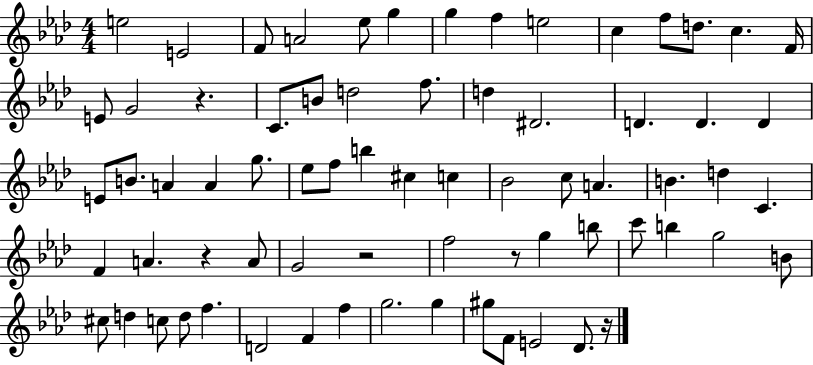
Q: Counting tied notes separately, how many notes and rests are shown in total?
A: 71